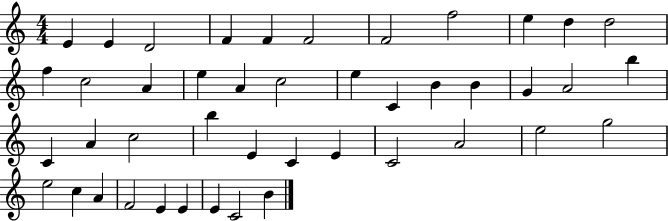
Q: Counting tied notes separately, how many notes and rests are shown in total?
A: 44